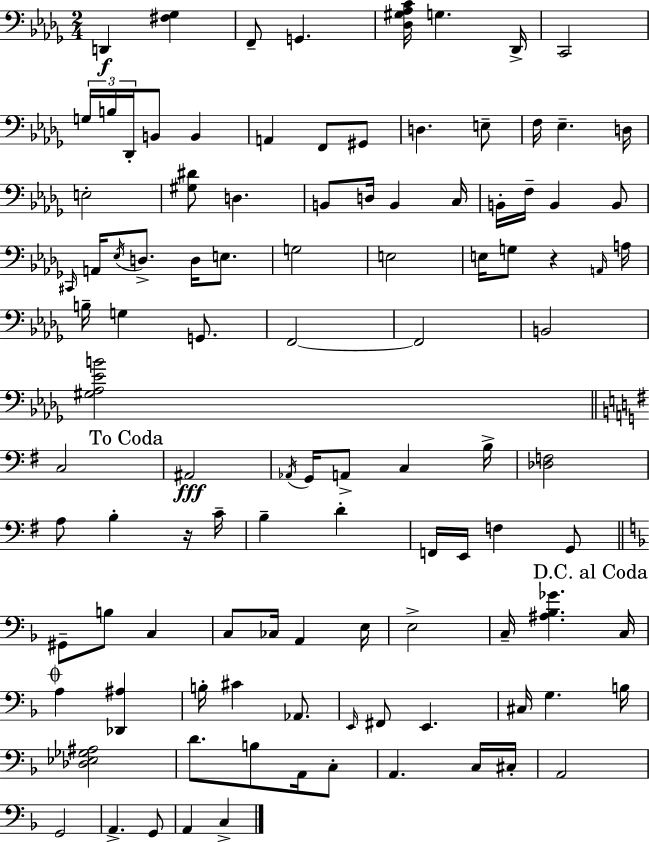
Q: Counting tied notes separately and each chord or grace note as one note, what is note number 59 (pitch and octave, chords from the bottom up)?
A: [Db3,F3]